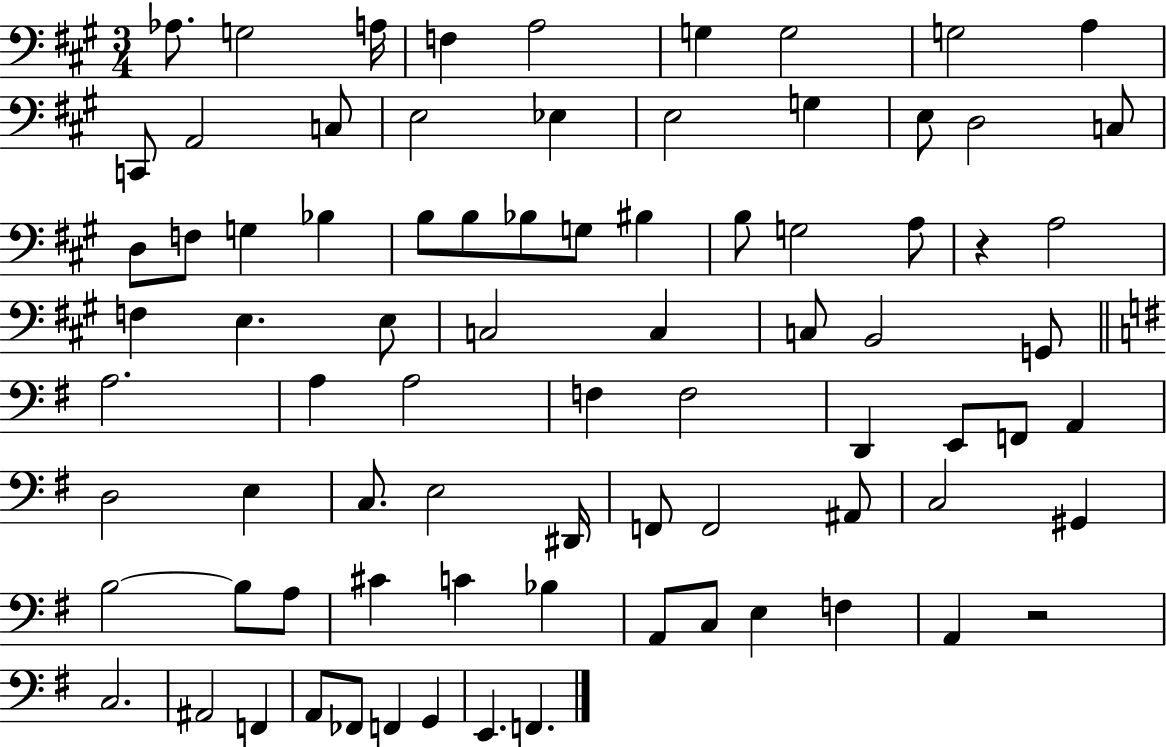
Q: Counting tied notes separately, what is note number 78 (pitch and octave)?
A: E2